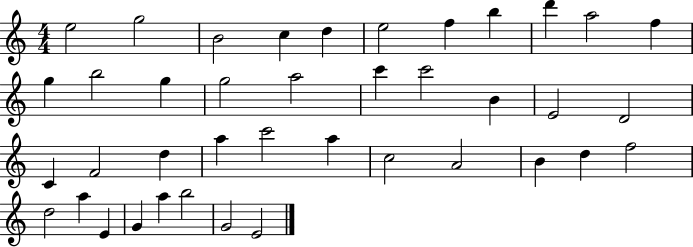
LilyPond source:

{
  \clef treble
  \numericTimeSignature
  \time 4/4
  \key c \major
  e''2 g''2 | b'2 c''4 d''4 | e''2 f''4 b''4 | d'''4 a''2 f''4 | \break g''4 b''2 g''4 | g''2 a''2 | c'''4 c'''2 b'4 | e'2 d'2 | \break c'4 f'2 d''4 | a''4 c'''2 a''4 | c''2 a'2 | b'4 d''4 f''2 | \break d''2 a''4 e'4 | g'4 a''4 b''2 | g'2 e'2 | \bar "|."
}